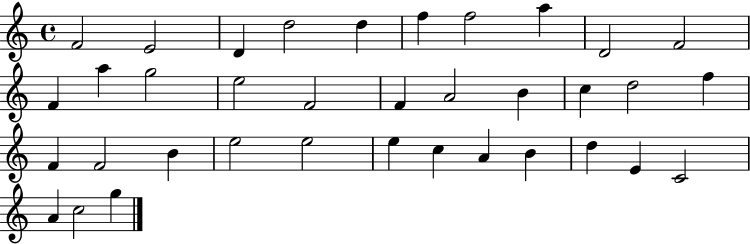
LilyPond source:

{
  \clef treble
  \time 4/4
  \defaultTimeSignature
  \key c \major
  f'2 e'2 | d'4 d''2 d''4 | f''4 f''2 a''4 | d'2 f'2 | \break f'4 a''4 g''2 | e''2 f'2 | f'4 a'2 b'4 | c''4 d''2 f''4 | \break f'4 f'2 b'4 | e''2 e''2 | e''4 c''4 a'4 b'4 | d''4 e'4 c'2 | \break a'4 c''2 g''4 | \bar "|."
}